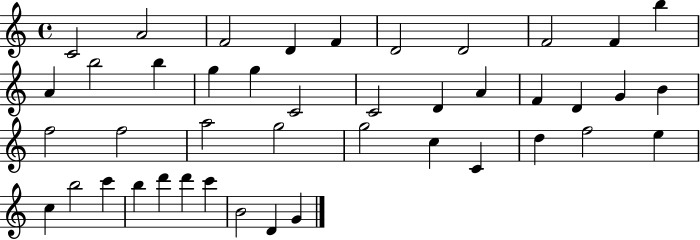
C4/h A4/h F4/h D4/q F4/q D4/h D4/h F4/h F4/q B5/q A4/q B5/h B5/q G5/q G5/q C4/h C4/h D4/q A4/q F4/q D4/q G4/q B4/q F5/h F5/h A5/h G5/h G5/h C5/q C4/q D5/q F5/h E5/q C5/q B5/h C6/q B5/q D6/q D6/q C6/q B4/h D4/q G4/q